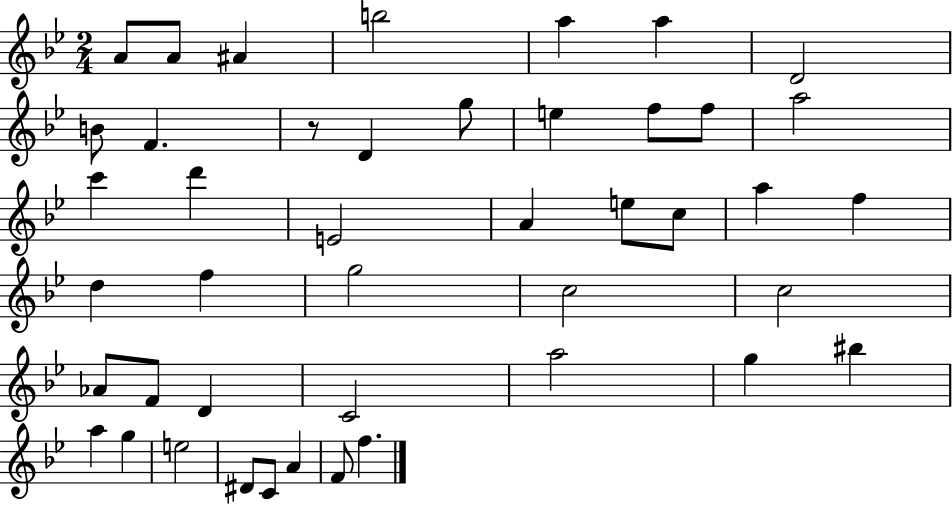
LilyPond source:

{
  \clef treble
  \numericTimeSignature
  \time 2/4
  \key bes \major
  a'8 a'8 ais'4 | b''2 | a''4 a''4 | d'2 | \break b'8 f'4. | r8 d'4 g''8 | e''4 f''8 f''8 | a''2 | \break c'''4 d'''4 | e'2 | a'4 e''8 c''8 | a''4 f''4 | \break d''4 f''4 | g''2 | c''2 | c''2 | \break aes'8 f'8 d'4 | c'2 | a''2 | g''4 bis''4 | \break a''4 g''4 | e''2 | dis'8 c'8 a'4 | f'8 f''4. | \break \bar "|."
}